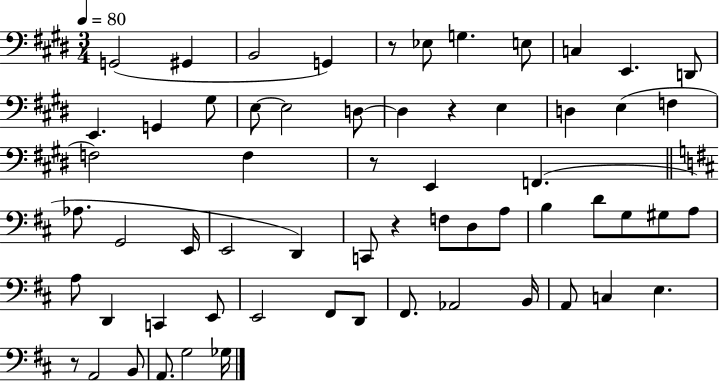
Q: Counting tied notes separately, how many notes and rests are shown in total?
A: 62